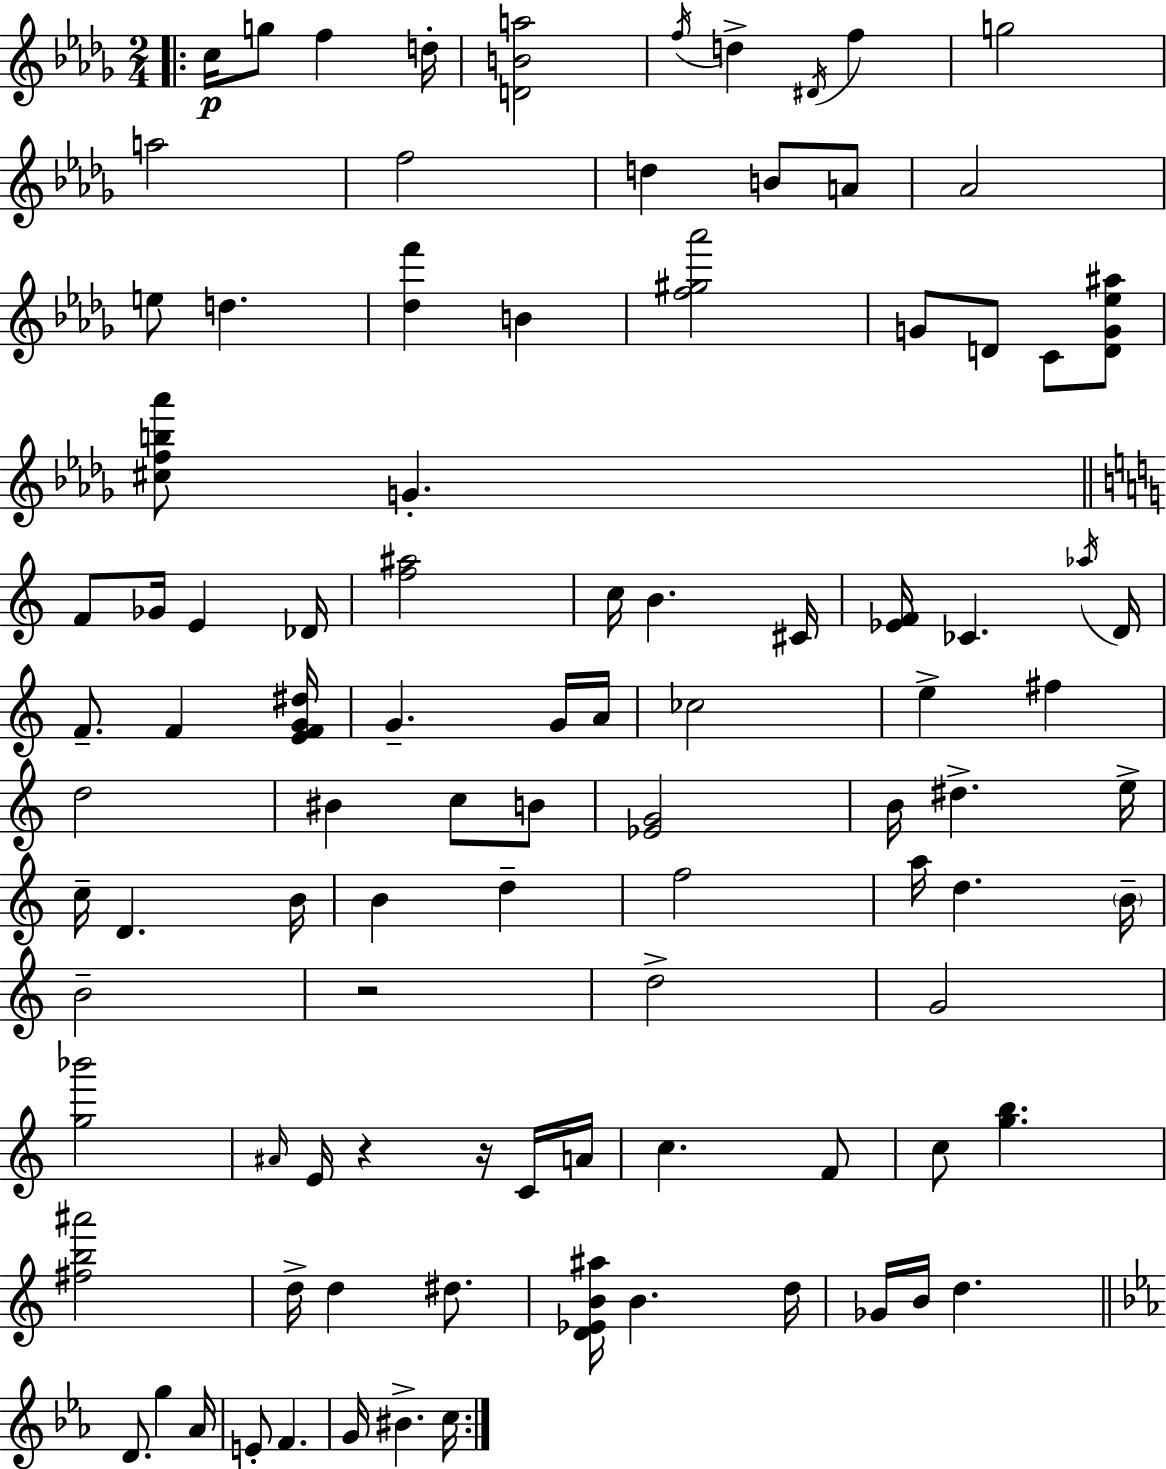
X:1
T:
M:2/4
L:1/8
K:Bbm
|: !p!c/2 =g f2 .=d/2 | [=D=B=a]4 | {/f/2} !accent!=d2 {/^D/2} f2 | =g4 |
=a4 | f4 | =d2 =B =A | A4 |
=e =d3 | [df']2 =B2 | [f^ga']4 | =G =D C [=D=Ge^a] |
[^cf=ba'] .=G3 ||
K:C
F _G/2 E2 _D/2 | [f^a]4 | c/2 B3 ^C/2 | [_EF]/2 _C3 {/_a/2} D/2 |
!tenuto!F3/2 F2 [EFG^d]/2 | !tenuto!G3 G/2 A/2 | _c4 | !accent!e2 ^f2 |
d4 | ^B2 c =B | [_EG]4 | B/2 !accent!^d3 !accent!e/2 |
!tenuto!c/2 D3 B/2 | B2 !tenuto!d2 | f4 | a/2 d3 !tenuto!B/2 |
!tenuto!B4 | z4 | !accent!d4 | G4 |
[g_b']4 | {^A/2} E/2 z2 z/2 C/2 =A/2 | c3 F | c [gb]3 |
[^fb^a']4 | !accent!d/2 d2 ^d3/2 | [D_EB^a]/2 B3 d/2 | _G/2 B/2 d3 ||
K:Cm
D3/2 g2 A/2 | .=E F3 | G/2 !accent!^B3 c/2 :|